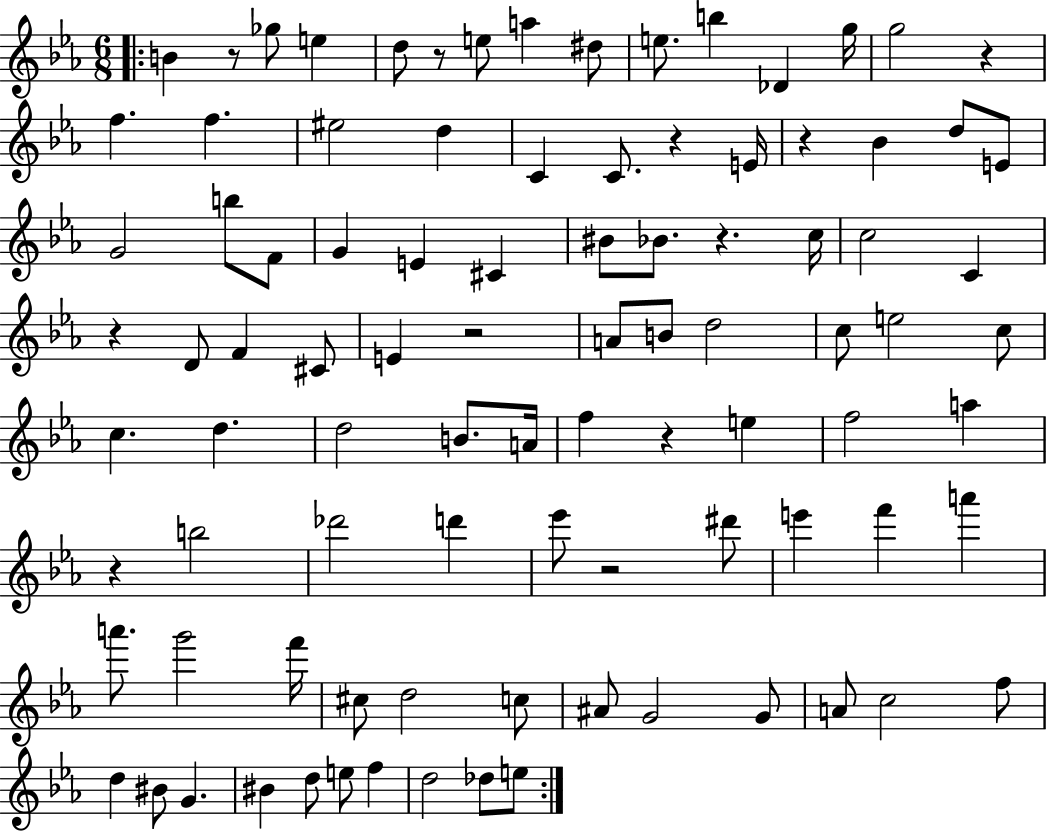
B4/q R/e Gb5/e E5/q D5/e R/e E5/e A5/q D#5/e E5/e. B5/q Db4/q G5/s G5/h R/q F5/q. F5/q. E#5/h D5/q C4/q C4/e. R/q E4/s R/q Bb4/q D5/e E4/e G4/h B5/e F4/e G4/q E4/q C#4/q B#4/e Bb4/e. R/q. C5/s C5/h C4/q R/q D4/e F4/q C#4/e E4/q R/h A4/e B4/e D5/h C5/e E5/h C5/e C5/q. D5/q. D5/h B4/e. A4/s F5/q R/q E5/q F5/h A5/q R/q B5/h Db6/h D6/q Eb6/e R/h D#6/e E6/q F6/q A6/q A6/e. G6/h F6/s C#5/e D5/h C5/e A#4/e G4/h G4/e A4/e C5/h F5/e D5/q B#4/e G4/q. B#4/q D5/e E5/e F5/q D5/h Db5/e E5/e